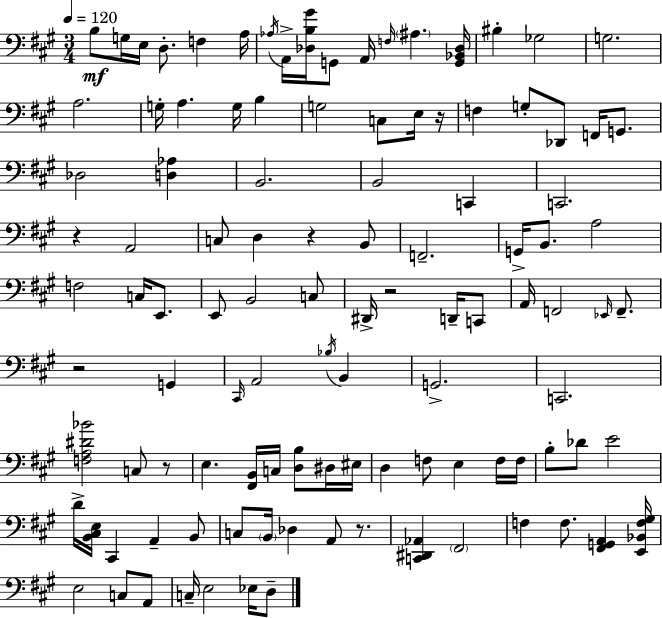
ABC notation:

X:1
T:
M:3/4
L:1/8
Q:1/4=120
K:A clef=bass
!mf!B, =G,/2 E,/2 .D,3/2 =F,2 A,/2 | {/_A,/2} !accent!=A,,/2 [_D,B,G]/2 =G,, =A,,/2 {=F,/2} ^A,3 [=G,,_B,,_D,]/2 | .^B,2 _G,4 | =G,6 |
A,6 | .=G,/2 A,3 =G,/2 B,2 | =G,4 =C, E,/2 z/2 | =F,2 .=G, _D,, =F,,/2 =G,,3/2 |
_D,4 [=D,_A,]2 | B,,6 | B,,4 =C,,2 | =C,,6 |
z2 A,,4 | =C, D,2 z2 B,, | !tenuto!=F,,6 | !accent!=G,,/2 B,,3/2 A,4 |
=F,4 =C,/2 E,,3/2 | E,, B,,4 =C, | !accent!^D,,/2 z4 !tenuto!=D,,/2 =C,, | A,,/2 =F,,4 {_E,,/2} !tenuto!=F,,3/2 |
z4 =G,,2 | {C,,/2} A,,4 {/_B,/2} =B,,2 | !accent!=G,,6 | =C,,6 |
[=F,A,^D_B]4 =C, z | E,3 [F,,B,,]/2 =C,/2 [D,B,] ^D,/2 ^E,/2 | D,2 =F, E,2 =F,/2 =F,/2 | .B, _D E4 |
!accent!D/2 [B,,C,E,]/2 C,,2 !tenuto!A,,2 B,, | =C, B,,/2 _D,2 A,, z3/2 | [=C,,^D,,_A,,]2 F,,4 | =F,2 =F,3/2 [^F,,=G,,A,,]2 [E,,_B,,=F,^G,]/2 |
E,4 =C, A,, | !tenuto!=C,/2 E,4 _E,/2 !tenuto!D, |]